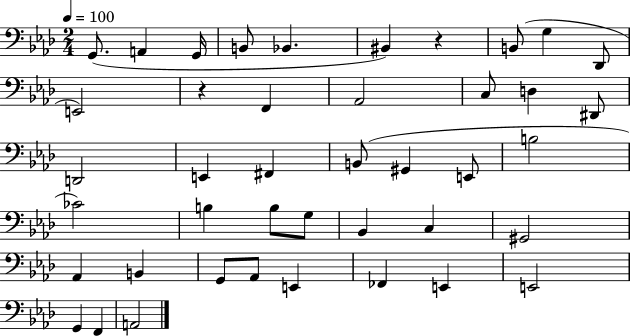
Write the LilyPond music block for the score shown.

{
  \clef bass
  \numericTimeSignature
  \time 2/4
  \key aes \major
  \tempo 4 = 100
  g,8.( a,4 g,16 | b,8 bes,4. | bis,4) r4 | b,8( g4 des,8 | \break e,2) | r4 f,4 | aes,2 | c8 d4 dis,8 | \break d,2 | e,4 fis,4 | b,8( gis,4 e,8 | b2 | \break ces'2) | b4 b8 g8 | bes,4 c4 | gis,2 | \break aes,4 b,4 | g,8 aes,8 e,4 | fes,4 e,4 | e,2 | \break g,4 f,4 | a,2 | \bar "|."
}